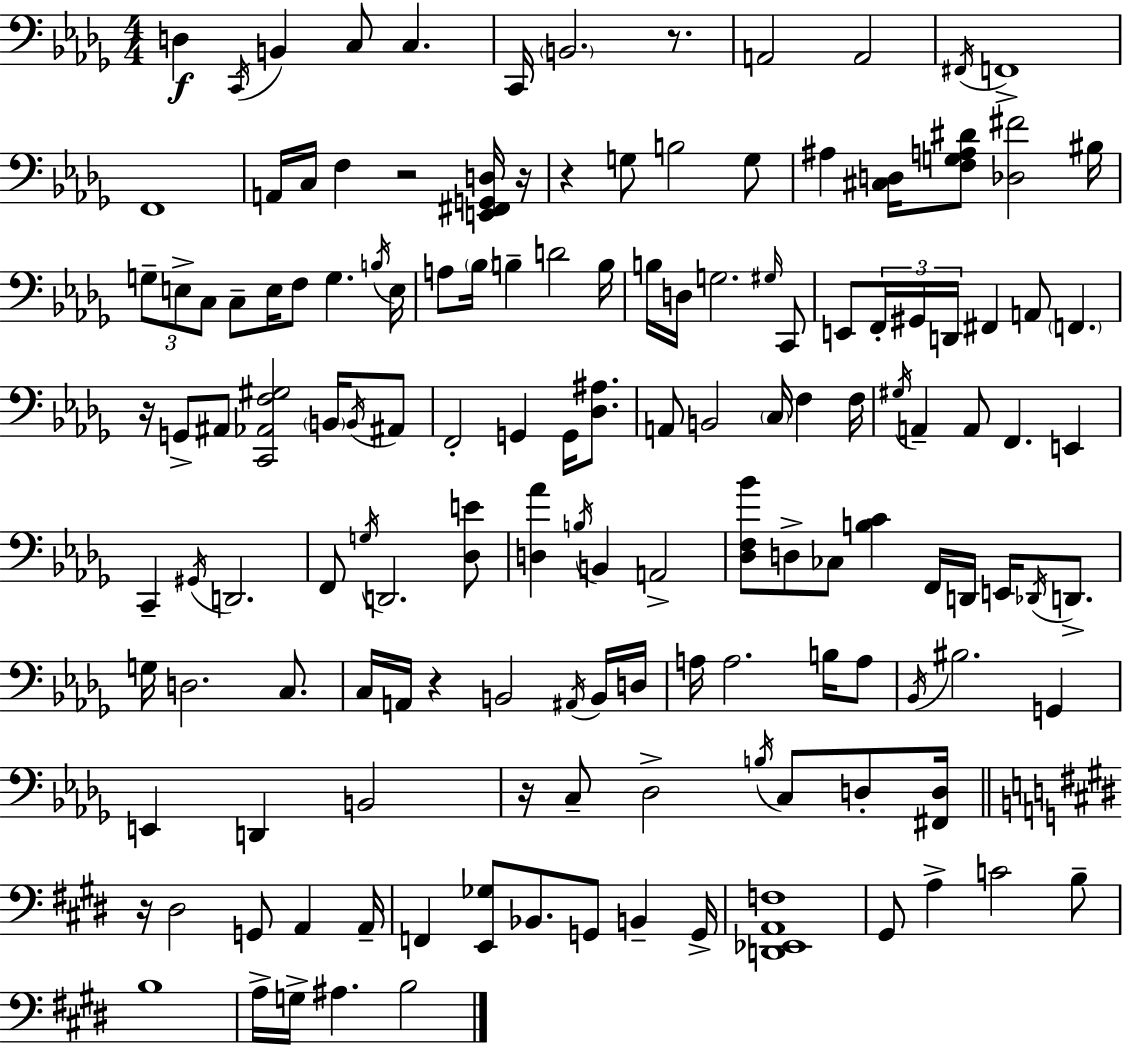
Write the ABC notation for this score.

X:1
T:
M:4/4
L:1/8
K:Bbm clef=bass
!f!=D,2 {/C,,/2} =B,,2 C, C,3 | C,,/2 =B,,6 z3/2 | =A,,4 =A,,4 | {/^F,,/2} !accent!=F,,8 |
F,,8 | =A,,/2 C,/2 F,2 z4 [=E,,^F,,=G,,=D,]/2 z/2 | z2 =G, =B,4 =G, | ^A,2 [^C,=D,]/2 [F,=G,=A,^D] [_D,^F]4 ^B,/2 |
(3!tenuto!=G, !accent!=E, C, !tenuto!C, =E,/2 F, =G,3 {/=B,/2} =E,/2 | =A, B,/2 !tenuto!=B,2 =D4 =B,/2 | =B,/2 =D,/2 =G,6 {^G,/2} C,, | =E,, (3.F,,/2 ^G,,/2 =D,,/2 ^F,,2 =A,, =F,,3 |
z/2 !accent!=G,, ^A,, [C,,_A,,F,^G,]4 =B,,/2 {/=B,,/2} ^A,, | .F,,4 =G,,2 =G,,/2 [D,^A,]3/2 | =A,, =B,,4 C,/2 F,2 F,/2 | {/^G,/2} !tenuto!=A,,2 =A,, F,,3 =E,,2 |
!tenuto!C,,2 {/^G,,/2} =D,,6 | F,, {/=G,/2} =D,,6 [_D,=E] | [=D,A]2 {/=B,/2} =B,,2 !accent!=A,,4 | [D,F,B] !accent!=D, _C, [=B,=C]2 F,,/2 =D,,/2 =E,,/2 {/_D,,/2} !accent!=D,,3/2 |
=G,/2 =D,6 C,3/2 | C,/2 =A,,/2 z2 =B,,4 {/^A,,/2} =B,,/2 =D,/2 | =A,/2 =A,6 =B,/2 =A, | {/B,,/2} ^B,6 =G,,2 |
=E,,2 =D,,2 =B,,4 | z/2 !tenuto!C, !accent!D,4 {/=B,/2} C, .=D, [^F,,=D,]/2 ||
K:E clef=bass
z/2 D,4 =G,, A,,2 !tenuto!A,,/2 | =F,,2 [E,,_G,] _B,,3/2 =G,, !tenuto!=B,,2 !accent!=G,,/2 | [=D,,_E,,A,,=F,]8 | G,, !accent!A,2 =C4 !tenuto!B, |
B,8 | !accent!A,/2 !accent!=G,/2 ^A,3 B,4 |]